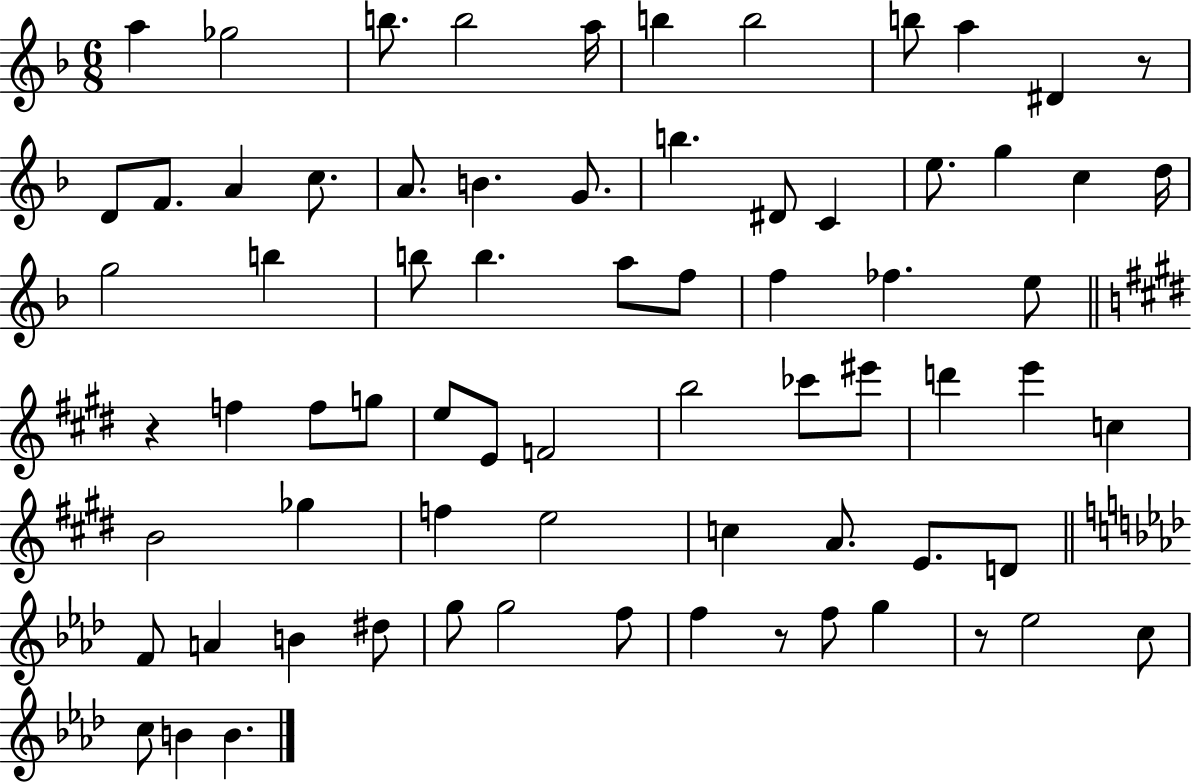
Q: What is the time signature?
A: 6/8